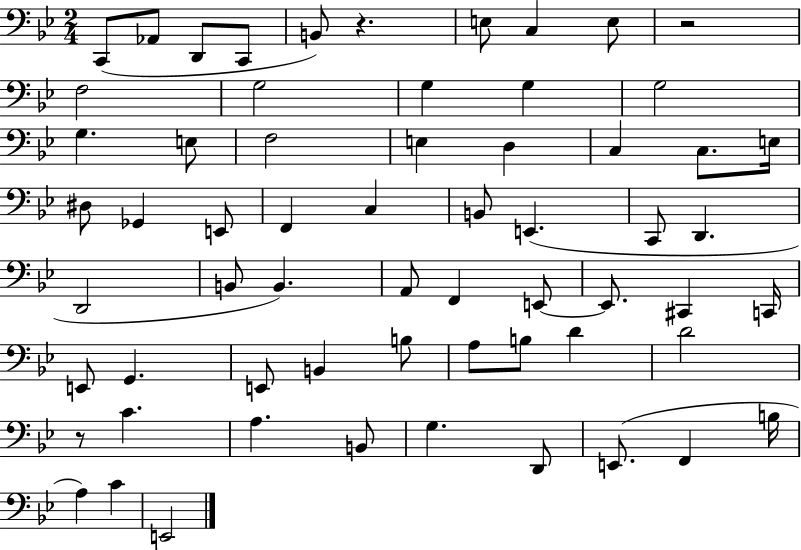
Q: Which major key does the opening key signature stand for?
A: Bb major